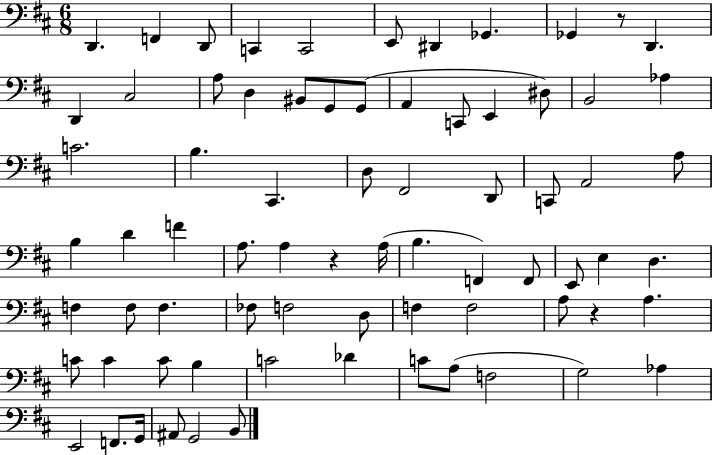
{
  \clef bass
  \numericTimeSignature
  \time 6/8
  \key d \major
  d,4. f,4 d,8 | c,4 c,2 | e,8 dis,4 ges,4. | ges,4 r8 d,4. | \break d,4 cis2 | a8 d4 bis,8 g,8 g,8( | a,4 c,8 e,4 dis8) | b,2 aes4 | \break c'2. | b4. cis,4. | d8 fis,2 d,8 | c,8 a,2 a8 | \break b4 d'4 f'4 | a8. a4 r4 a16( | b4. f,4) f,8 | e,8 e4 d4. | \break f4 f8 f4. | fes8 f2 d8 | f4 f2 | a8 r4 a4. | \break c'8 c'4 c'8 b4 | c'2 des'4 | c'8 a8( f2 | g2) aes4 | \break e,2 f,8. g,16 | ais,8 g,2 b,8 | \bar "|."
}